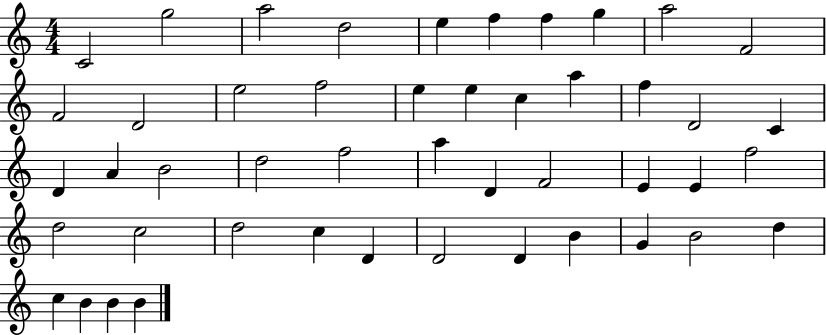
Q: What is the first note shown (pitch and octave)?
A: C4